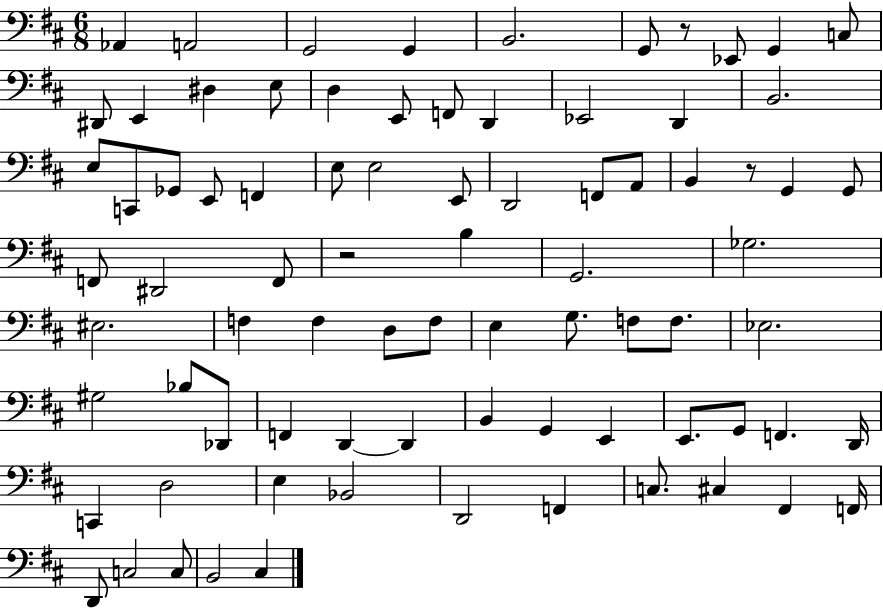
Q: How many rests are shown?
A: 3